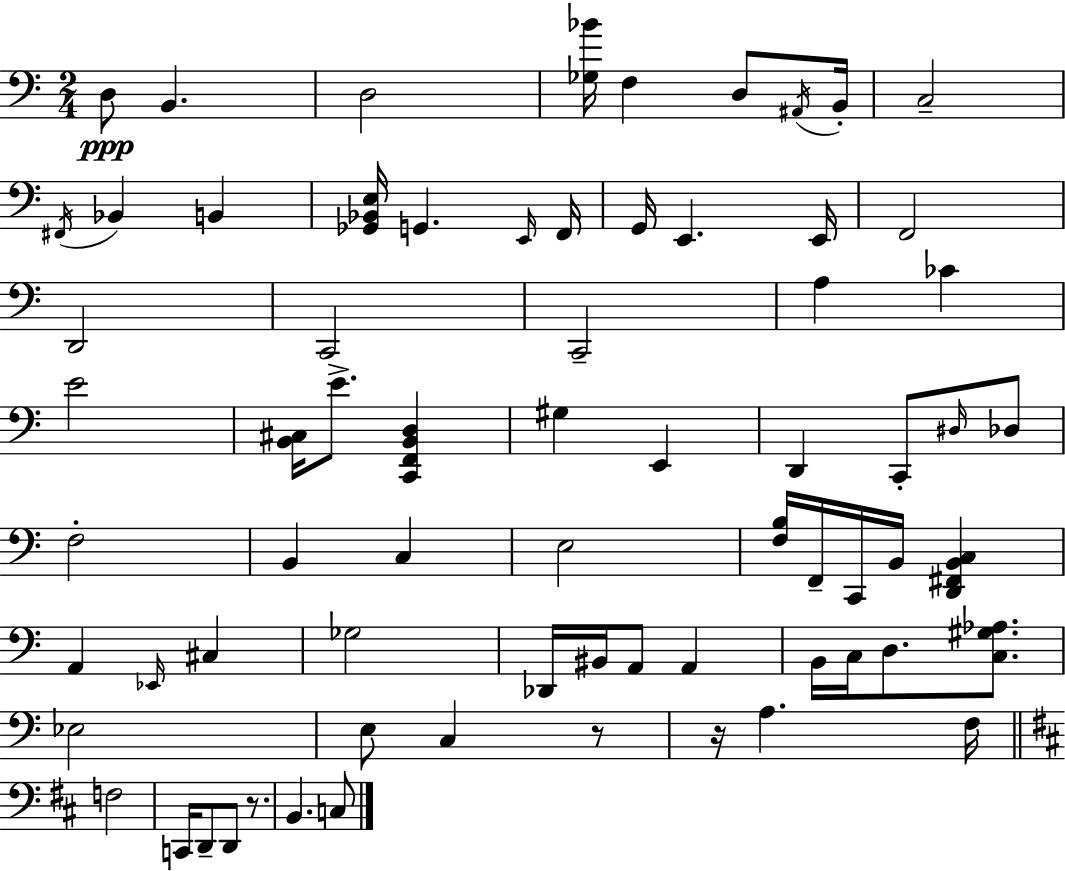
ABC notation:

X:1
T:
M:2/4
L:1/8
K:C clef=bass
!ppp!D, B,,3 | D,4 | [_G,_B]/2 F,2 D, {/^A,,/2} .=B,,/2 | !tenuto!C,4 |
{/^F,,/2} _B,,2 =B,,2 | [_G,,_B,,E,]/2 =G,,3 {E,,/2} F,,/2 | G,,/2 E,,3 E,,/2 | F,,4 |
D,,4 | C,,4 | !tenuto!C,,4 | A,2 _C2 |
E4 | [B,,^C,]/2 !accent!E3/2 [=C,,F,,B,,D,]2 | ^G,2 E,,2 | D,,2 .C,, {^D,/2} _D, |
.F,4 | B,,2 C,2 | E,4 | [F,B,]/2 !tenuto!F,,/2 C,,/2 B,,/2 [D,,^F,,B,,C,]2 |
A,,2 {_E,,/2} ^C,2 | _G,4 | _D,,/2 ^B,,/2 A,, A,,2 | B,,/2 C,/2 D,3/2 [C,^G,_A,]3/2 |
_E,4 | E, C,2 z | z/2 A,3 F,/2 ||
K:D clef=bass
=F,4 | =C,,/2 !tenuto!D,, D,, z3/2 | B,,3 =C, |]